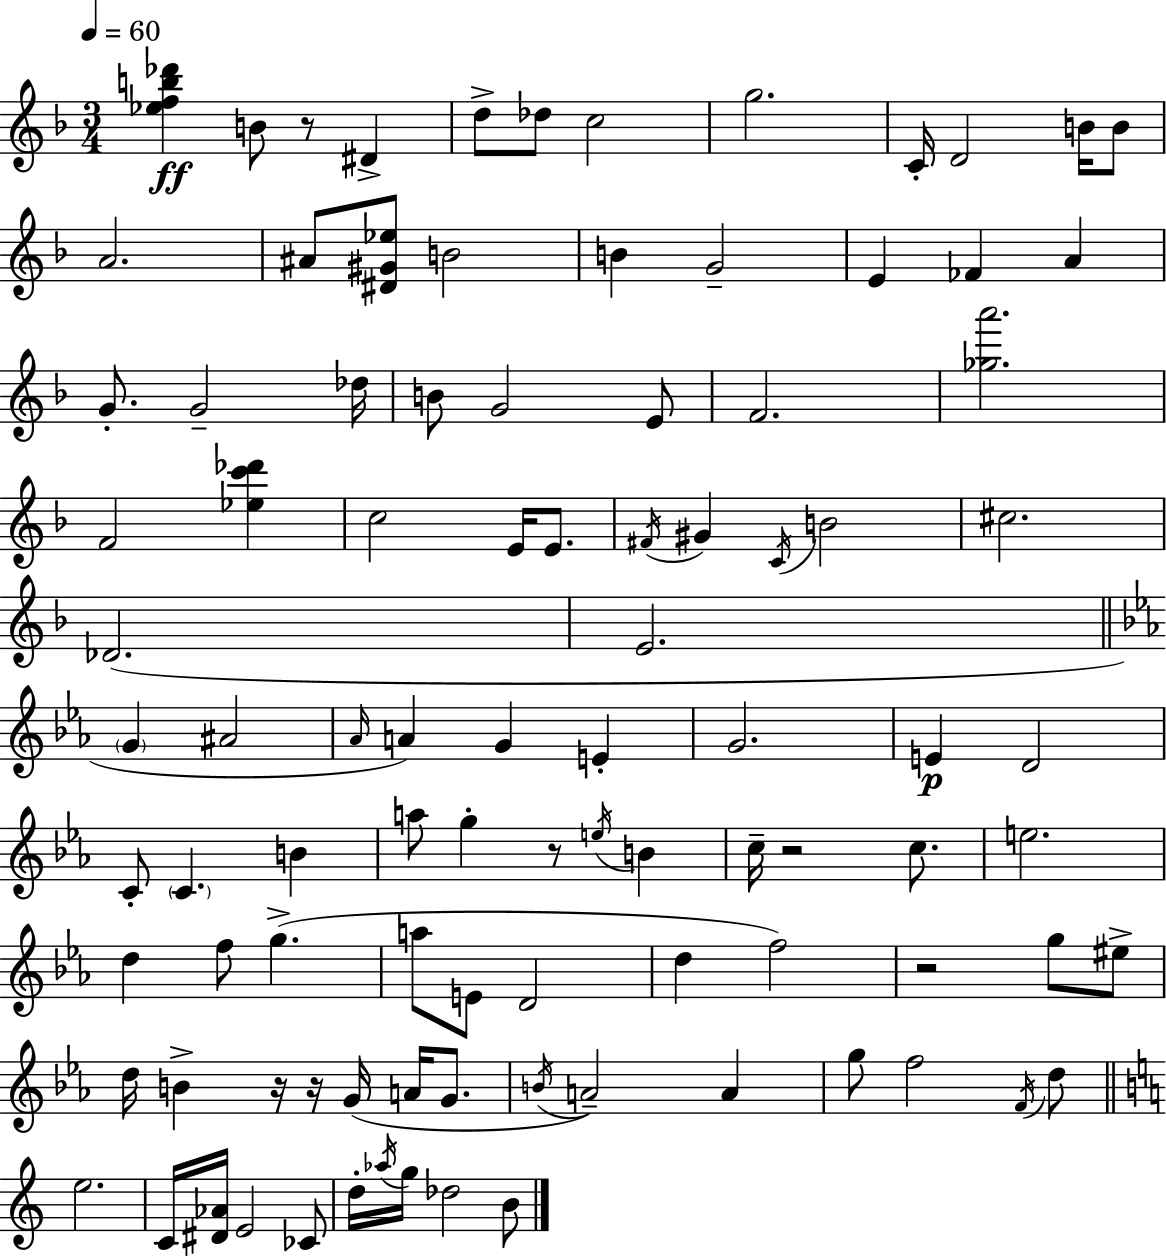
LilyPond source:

{
  \clef treble
  \numericTimeSignature
  \time 3/4
  \key d \minor
  \tempo 4 = 60
  <ees'' f'' b'' des'''>4\ff b'8 r8 dis'4-> | d''8-> des''8 c''2 | g''2. | c'16-. d'2 b'16 b'8 | \break a'2. | ais'8 <dis' gis' ees''>8 b'2 | b'4 g'2-- | e'4 fes'4 a'4 | \break g'8.-. g'2-- des''16 | b'8 g'2 e'8 | f'2. | <ges'' a'''>2. | \break f'2 <ees'' c''' des'''>4 | c''2 e'16 e'8. | \acciaccatura { fis'16 } gis'4 \acciaccatura { c'16 } b'2 | cis''2. | \break des'2.( | e'2. | \bar "||" \break \key ees \major \parenthesize g'4 ais'2 | \grace { aes'16 }) a'4 g'4 e'4-. | g'2. | e'4\p d'2 | \break c'8-. \parenthesize c'4. b'4 | a''8 g''4-. r8 \acciaccatura { e''16 } b'4 | c''16-- r2 c''8. | e''2. | \break d''4 f''8 g''4.->( | a''8 e'8 d'2 | d''4 f''2) | r2 g''8 eis''8-> | \break d''16 b'4-> r16 r16 g'16( a'16 g'8. | \acciaccatura { b'16 } a'2--) a'4 | g''8 f''2 \acciaccatura { f'16 } d''8 | \bar "||" \break \key c \major e''2. | c'16 <dis' aes'>16 e'2 ces'8 | d''16-. \acciaccatura { aes''16 } g''16 des''2 b'8 | \bar "|."
}